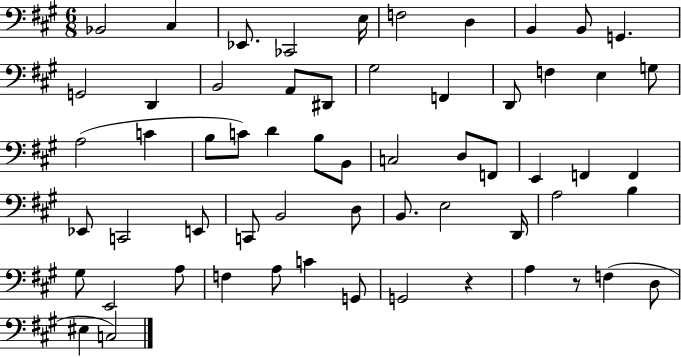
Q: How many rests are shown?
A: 2